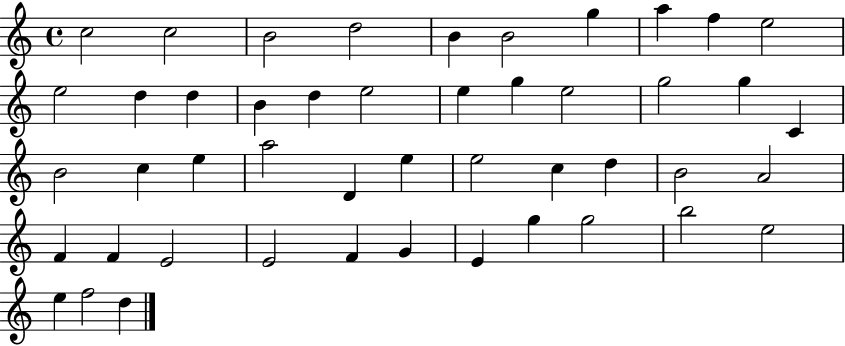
C5/h C5/h B4/h D5/h B4/q B4/h G5/q A5/q F5/q E5/h E5/h D5/q D5/q B4/q D5/q E5/h E5/q G5/q E5/h G5/h G5/q C4/q B4/h C5/q E5/q A5/h D4/q E5/q E5/h C5/q D5/q B4/h A4/h F4/q F4/q E4/h E4/h F4/q G4/q E4/q G5/q G5/h B5/h E5/h E5/q F5/h D5/q